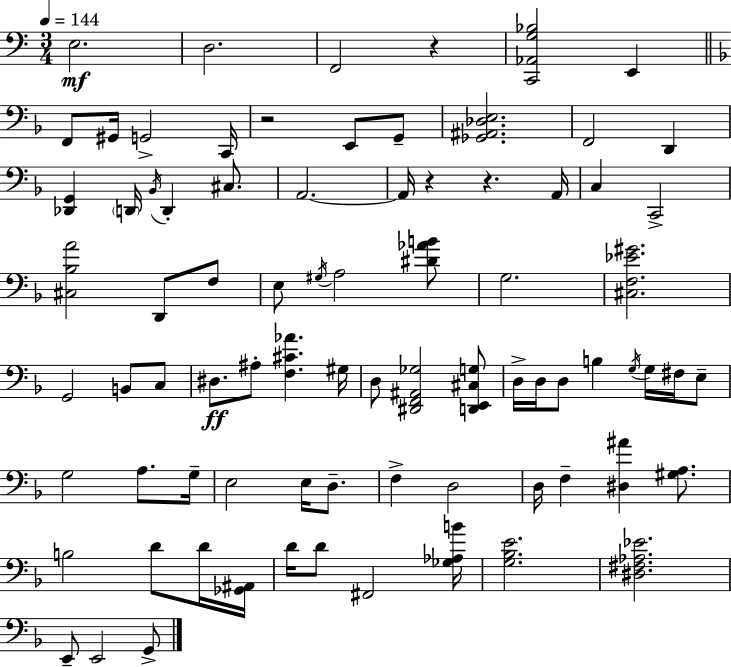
{
  \clef bass
  \numericTimeSignature
  \time 3/4
  \key c \major
  \tempo 4 = 144
  e2.\mf | d2. | f,2 r4 | <c, aes, g bes>2 e,4 | \break \bar "||" \break \key d \minor f,8 gis,16 g,2-> c,16 | r2 e,8 g,8-- | <ges, ais, des e>2. | f,2 d,4 | \break <des, g,>4 \parenthesize d,16 \acciaccatura { bes,16 } d,4-. cis8. | a,2.~ | a,16 r4 r4. a,16 | c4 c,2-> | \break <cis bes a'>2 d,8 f8 | e8 \acciaccatura { gis16 } a2 <dis' aes' b'>8 | g2. | <cis f ees' gis'>2. | \break g,2 b,8 c8 | dis8.\ff ais8-. <f cis' aes'>4. gis16 | d8 <dis, f, ais, ges>2 <d, e, cis g>8 | d16-> d16 d8 b4 \acciaccatura { g16 } g16 fis16 e8-- | \break g2 a8. g16-- | e2 e16 d8.-- | f4-> d2 | d16 f4-- <dis ais'>4 <gis a>8. | \break b2 d'8 d'16 <ges, ais,>16 | d'16 d'8 fis,2 <ges aes b'>16 | <g bes e'>2. | <dis fis aes ees'>2. | \break e,8-- e,2 g,8-> | \bar "|."
}